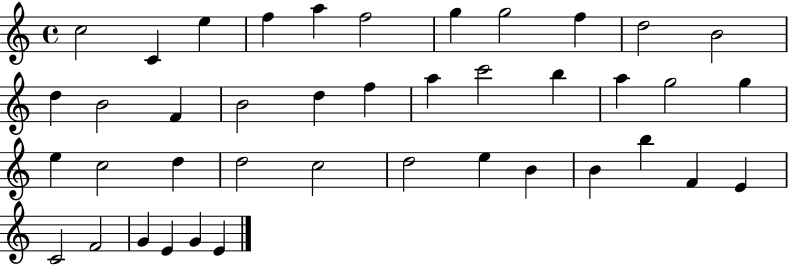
C5/h C4/q E5/q F5/q A5/q F5/h G5/q G5/h F5/q D5/h B4/h D5/q B4/h F4/q B4/h D5/q F5/q A5/q C6/h B5/q A5/q G5/h G5/q E5/q C5/h D5/q D5/h C5/h D5/h E5/q B4/q B4/q B5/q F4/q E4/q C4/h F4/h G4/q E4/q G4/q E4/q